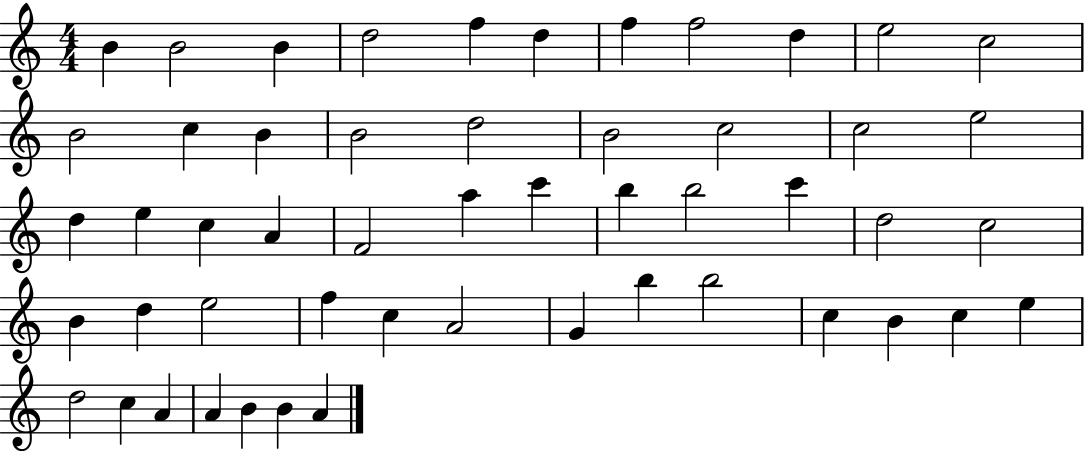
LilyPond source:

{
  \clef treble
  \numericTimeSignature
  \time 4/4
  \key c \major
  b'4 b'2 b'4 | d''2 f''4 d''4 | f''4 f''2 d''4 | e''2 c''2 | \break b'2 c''4 b'4 | b'2 d''2 | b'2 c''2 | c''2 e''2 | \break d''4 e''4 c''4 a'4 | f'2 a''4 c'''4 | b''4 b''2 c'''4 | d''2 c''2 | \break b'4 d''4 e''2 | f''4 c''4 a'2 | g'4 b''4 b''2 | c''4 b'4 c''4 e''4 | \break d''2 c''4 a'4 | a'4 b'4 b'4 a'4 | \bar "|."
}